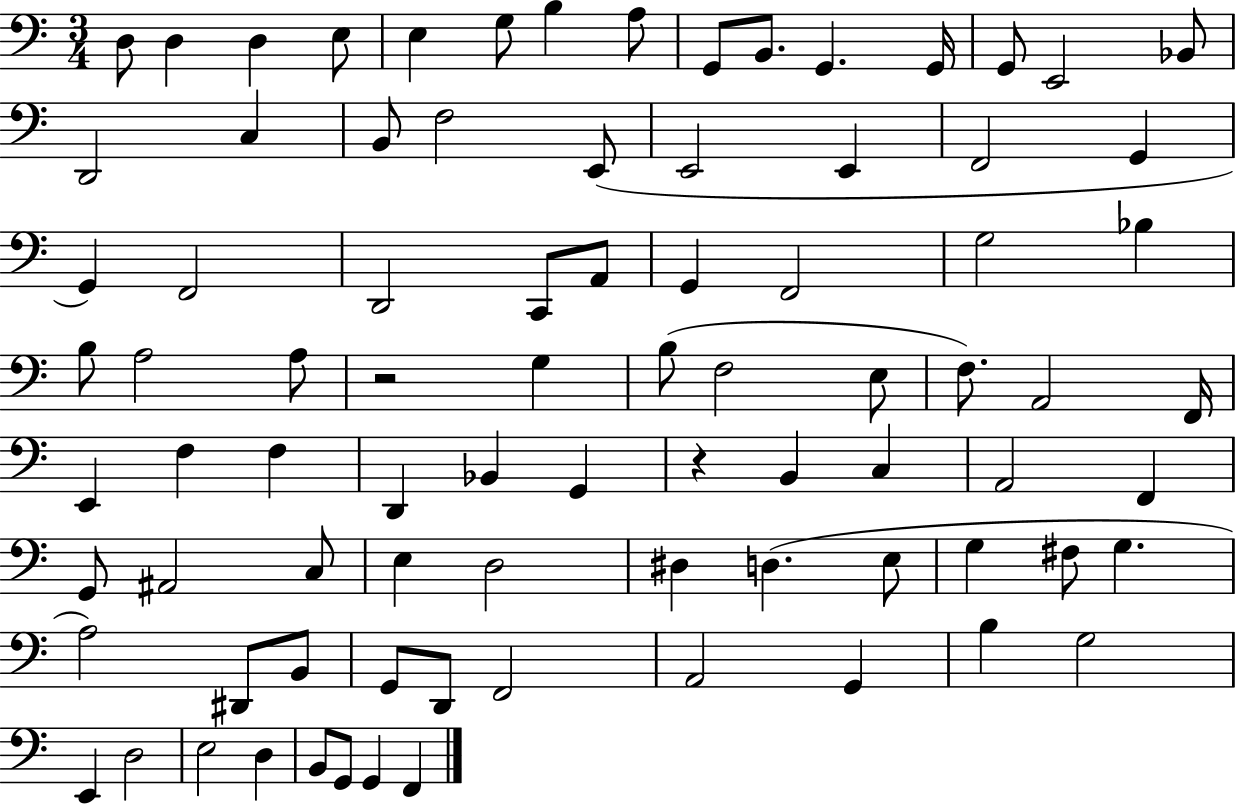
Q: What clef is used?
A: bass